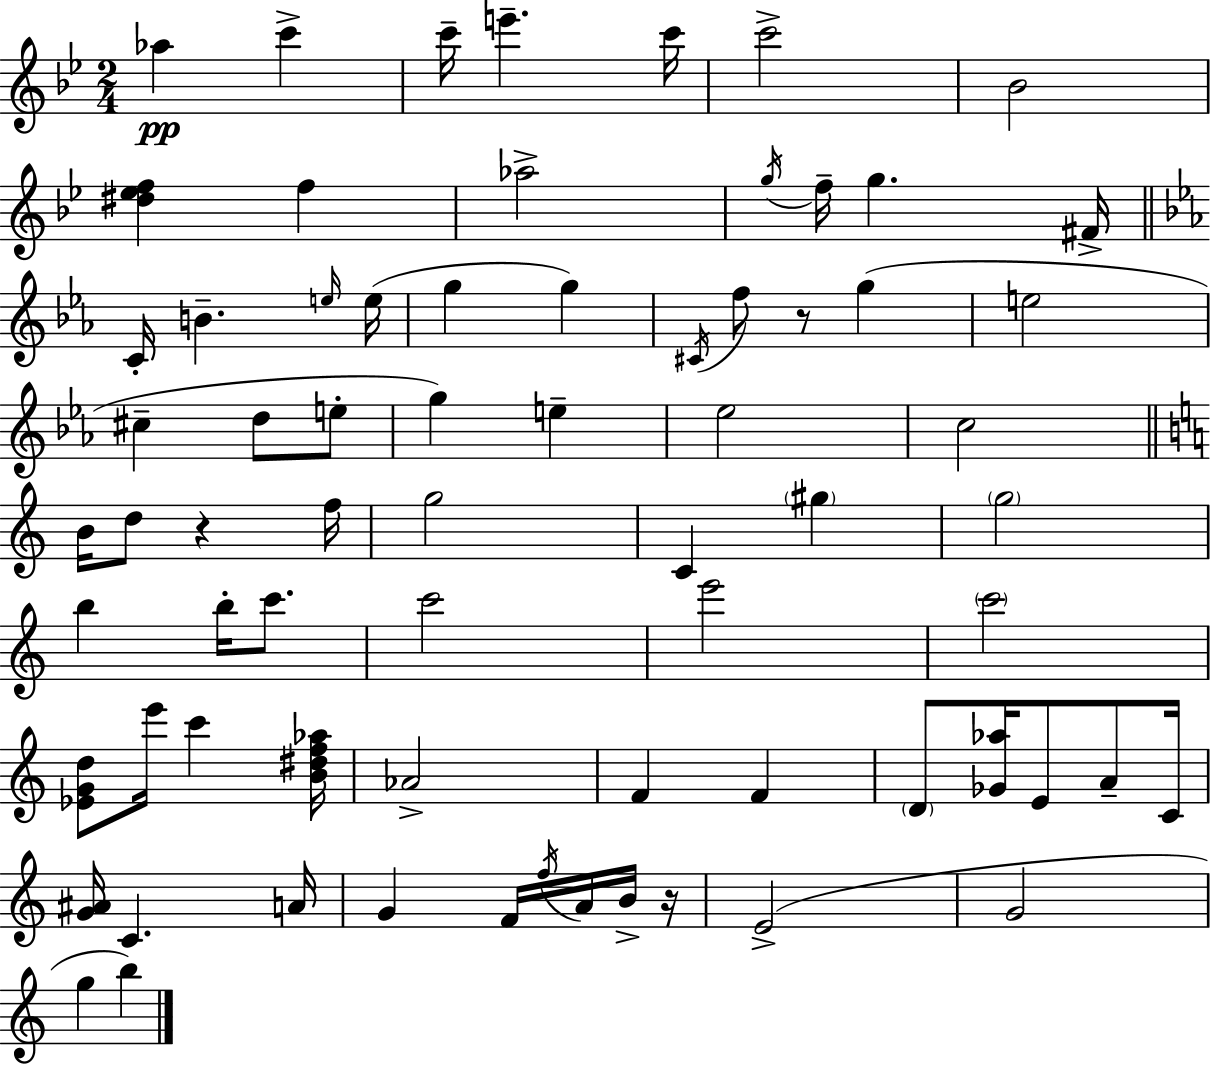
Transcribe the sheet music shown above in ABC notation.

X:1
T:
M:2/4
L:1/8
K:Bb
!pp!_a2 !accent!c'2 | !tenuto!c'/2 !tenuto!=e'3 c'/2 | !accent!c'4 | B4 |
[^def]2 f2 | !accent!_a4 | {/g/2} !tenuto!f/2 g3 !accent!^F/2 ||
K:Eb
.C/2 !tenuto!=B3 {=e/2} (=e/2 | g2 g2) | {/^C/2} f z (g2 | =e4 |
!tenuto!^c2 d .=e | g2) !tenuto!=e2 | e4 | c4 ||
K:C
B/2 d z2 f/2 | g4 | C2 ^g2 | g4 |
b2 .b/2 c'3/2 | c'4 | e'4 | c'4 |
[_EGd] =e'/2 c'2 [B^df_a]/2 | !accent!_A4 | F2 F2 | D [_G_a]/2 E !tenuto!=A C/2 |
[G^A]/2 C3 =A/2 | G2 F/2 {/f/2} A/2 !accent!B/2 z/2 | (!accent!E4 | G4 |
g2 b2) |]